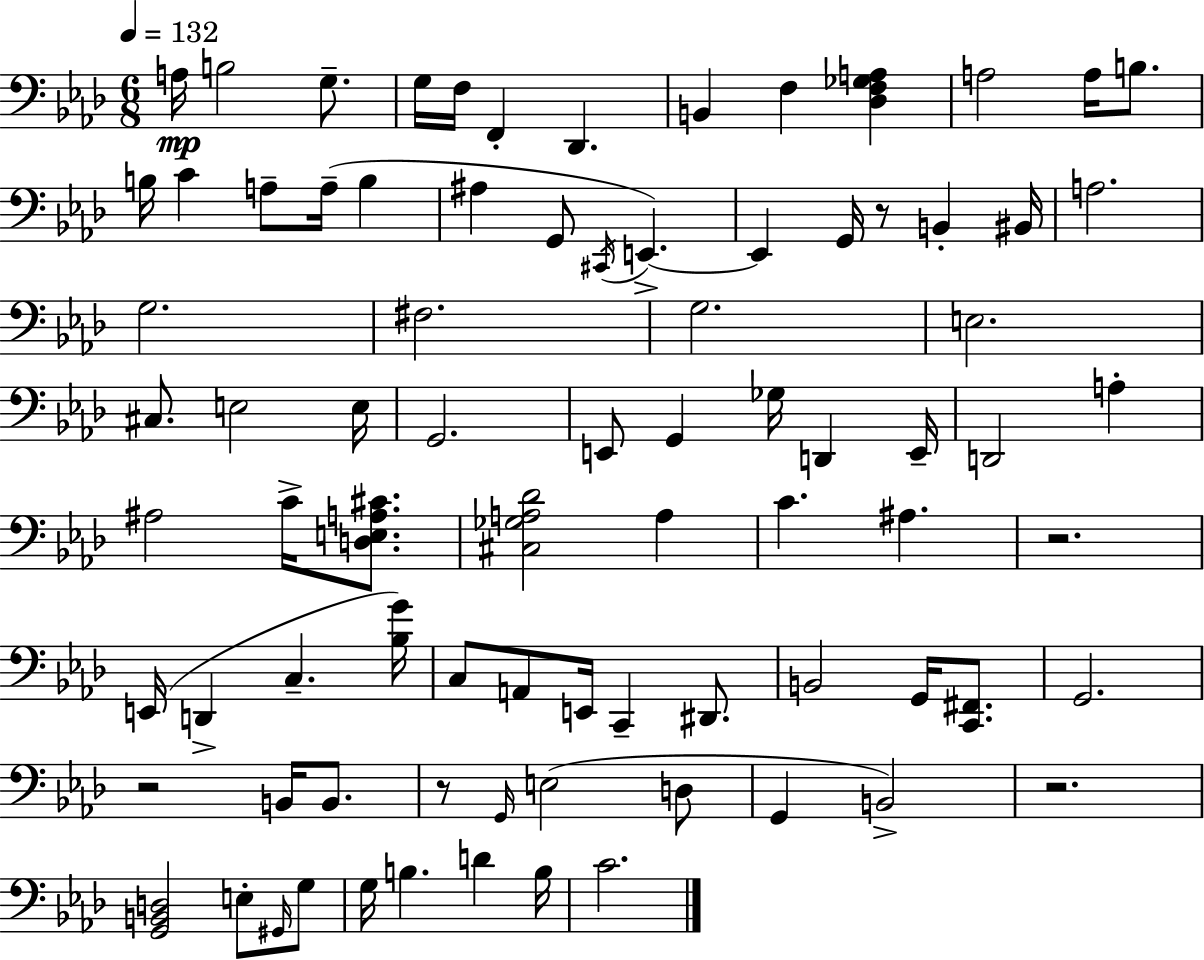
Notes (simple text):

A3/s B3/h G3/e. G3/s F3/s F2/q Db2/q. B2/q F3/q [Db3,F3,Gb3,A3]/q A3/h A3/s B3/e. B3/s C4/q A3/e A3/s B3/q A#3/q G2/e {C#2/s} E2/q. E2/q G2/s R/e B2/q B#2/s A3/h. G3/h. F#3/h. G3/h. E3/h. C#3/e. E3/h E3/s G2/h. E2/e G2/q Gb3/s D2/q E2/s D2/h A3/q A#3/h C4/s [D3,E3,A3,C#4]/e. [C#3,Gb3,A3,Db4]/h A3/q C4/q. A#3/q. R/h. E2/s D2/q C3/q. [Bb3,G4]/s C3/e A2/e E2/s C2/q D#2/e. B2/h G2/s [C2,F#2]/e. G2/h. R/h B2/s B2/e. R/e {G2/s} E3/h D3/e G2/q B2/h R/h. [G2,B2,D3]/h E3/e {G#2/s} G3/e G3/s B3/q. D4/q B3/s C4/h.